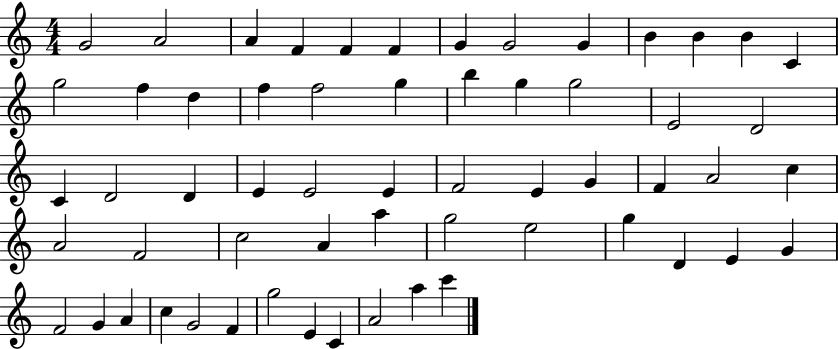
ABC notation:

X:1
T:
M:4/4
L:1/8
K:C
G4 A4 | A2 F2 F2 F2 | G2 G4 G2 | B2 B2 B2 C2 |
g4 f2 d2 | f2 f4 g2 | b2 g2 g4 | E4 D4 |
C2 D4 D2 | E2 E4 E2 | F4 E2 G2 | F2 A4 c2 |
A4 F4 | c4 A2 a2 | g4 e4 | g2 D2 E2 G2 |
F4 G2 A2 | c2 G4 F2 | g4 E2 C2 | A4 a2 c'2 |]